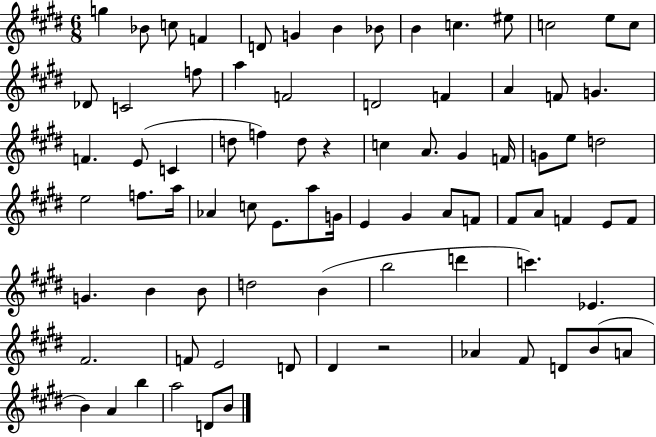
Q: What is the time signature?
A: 6/8